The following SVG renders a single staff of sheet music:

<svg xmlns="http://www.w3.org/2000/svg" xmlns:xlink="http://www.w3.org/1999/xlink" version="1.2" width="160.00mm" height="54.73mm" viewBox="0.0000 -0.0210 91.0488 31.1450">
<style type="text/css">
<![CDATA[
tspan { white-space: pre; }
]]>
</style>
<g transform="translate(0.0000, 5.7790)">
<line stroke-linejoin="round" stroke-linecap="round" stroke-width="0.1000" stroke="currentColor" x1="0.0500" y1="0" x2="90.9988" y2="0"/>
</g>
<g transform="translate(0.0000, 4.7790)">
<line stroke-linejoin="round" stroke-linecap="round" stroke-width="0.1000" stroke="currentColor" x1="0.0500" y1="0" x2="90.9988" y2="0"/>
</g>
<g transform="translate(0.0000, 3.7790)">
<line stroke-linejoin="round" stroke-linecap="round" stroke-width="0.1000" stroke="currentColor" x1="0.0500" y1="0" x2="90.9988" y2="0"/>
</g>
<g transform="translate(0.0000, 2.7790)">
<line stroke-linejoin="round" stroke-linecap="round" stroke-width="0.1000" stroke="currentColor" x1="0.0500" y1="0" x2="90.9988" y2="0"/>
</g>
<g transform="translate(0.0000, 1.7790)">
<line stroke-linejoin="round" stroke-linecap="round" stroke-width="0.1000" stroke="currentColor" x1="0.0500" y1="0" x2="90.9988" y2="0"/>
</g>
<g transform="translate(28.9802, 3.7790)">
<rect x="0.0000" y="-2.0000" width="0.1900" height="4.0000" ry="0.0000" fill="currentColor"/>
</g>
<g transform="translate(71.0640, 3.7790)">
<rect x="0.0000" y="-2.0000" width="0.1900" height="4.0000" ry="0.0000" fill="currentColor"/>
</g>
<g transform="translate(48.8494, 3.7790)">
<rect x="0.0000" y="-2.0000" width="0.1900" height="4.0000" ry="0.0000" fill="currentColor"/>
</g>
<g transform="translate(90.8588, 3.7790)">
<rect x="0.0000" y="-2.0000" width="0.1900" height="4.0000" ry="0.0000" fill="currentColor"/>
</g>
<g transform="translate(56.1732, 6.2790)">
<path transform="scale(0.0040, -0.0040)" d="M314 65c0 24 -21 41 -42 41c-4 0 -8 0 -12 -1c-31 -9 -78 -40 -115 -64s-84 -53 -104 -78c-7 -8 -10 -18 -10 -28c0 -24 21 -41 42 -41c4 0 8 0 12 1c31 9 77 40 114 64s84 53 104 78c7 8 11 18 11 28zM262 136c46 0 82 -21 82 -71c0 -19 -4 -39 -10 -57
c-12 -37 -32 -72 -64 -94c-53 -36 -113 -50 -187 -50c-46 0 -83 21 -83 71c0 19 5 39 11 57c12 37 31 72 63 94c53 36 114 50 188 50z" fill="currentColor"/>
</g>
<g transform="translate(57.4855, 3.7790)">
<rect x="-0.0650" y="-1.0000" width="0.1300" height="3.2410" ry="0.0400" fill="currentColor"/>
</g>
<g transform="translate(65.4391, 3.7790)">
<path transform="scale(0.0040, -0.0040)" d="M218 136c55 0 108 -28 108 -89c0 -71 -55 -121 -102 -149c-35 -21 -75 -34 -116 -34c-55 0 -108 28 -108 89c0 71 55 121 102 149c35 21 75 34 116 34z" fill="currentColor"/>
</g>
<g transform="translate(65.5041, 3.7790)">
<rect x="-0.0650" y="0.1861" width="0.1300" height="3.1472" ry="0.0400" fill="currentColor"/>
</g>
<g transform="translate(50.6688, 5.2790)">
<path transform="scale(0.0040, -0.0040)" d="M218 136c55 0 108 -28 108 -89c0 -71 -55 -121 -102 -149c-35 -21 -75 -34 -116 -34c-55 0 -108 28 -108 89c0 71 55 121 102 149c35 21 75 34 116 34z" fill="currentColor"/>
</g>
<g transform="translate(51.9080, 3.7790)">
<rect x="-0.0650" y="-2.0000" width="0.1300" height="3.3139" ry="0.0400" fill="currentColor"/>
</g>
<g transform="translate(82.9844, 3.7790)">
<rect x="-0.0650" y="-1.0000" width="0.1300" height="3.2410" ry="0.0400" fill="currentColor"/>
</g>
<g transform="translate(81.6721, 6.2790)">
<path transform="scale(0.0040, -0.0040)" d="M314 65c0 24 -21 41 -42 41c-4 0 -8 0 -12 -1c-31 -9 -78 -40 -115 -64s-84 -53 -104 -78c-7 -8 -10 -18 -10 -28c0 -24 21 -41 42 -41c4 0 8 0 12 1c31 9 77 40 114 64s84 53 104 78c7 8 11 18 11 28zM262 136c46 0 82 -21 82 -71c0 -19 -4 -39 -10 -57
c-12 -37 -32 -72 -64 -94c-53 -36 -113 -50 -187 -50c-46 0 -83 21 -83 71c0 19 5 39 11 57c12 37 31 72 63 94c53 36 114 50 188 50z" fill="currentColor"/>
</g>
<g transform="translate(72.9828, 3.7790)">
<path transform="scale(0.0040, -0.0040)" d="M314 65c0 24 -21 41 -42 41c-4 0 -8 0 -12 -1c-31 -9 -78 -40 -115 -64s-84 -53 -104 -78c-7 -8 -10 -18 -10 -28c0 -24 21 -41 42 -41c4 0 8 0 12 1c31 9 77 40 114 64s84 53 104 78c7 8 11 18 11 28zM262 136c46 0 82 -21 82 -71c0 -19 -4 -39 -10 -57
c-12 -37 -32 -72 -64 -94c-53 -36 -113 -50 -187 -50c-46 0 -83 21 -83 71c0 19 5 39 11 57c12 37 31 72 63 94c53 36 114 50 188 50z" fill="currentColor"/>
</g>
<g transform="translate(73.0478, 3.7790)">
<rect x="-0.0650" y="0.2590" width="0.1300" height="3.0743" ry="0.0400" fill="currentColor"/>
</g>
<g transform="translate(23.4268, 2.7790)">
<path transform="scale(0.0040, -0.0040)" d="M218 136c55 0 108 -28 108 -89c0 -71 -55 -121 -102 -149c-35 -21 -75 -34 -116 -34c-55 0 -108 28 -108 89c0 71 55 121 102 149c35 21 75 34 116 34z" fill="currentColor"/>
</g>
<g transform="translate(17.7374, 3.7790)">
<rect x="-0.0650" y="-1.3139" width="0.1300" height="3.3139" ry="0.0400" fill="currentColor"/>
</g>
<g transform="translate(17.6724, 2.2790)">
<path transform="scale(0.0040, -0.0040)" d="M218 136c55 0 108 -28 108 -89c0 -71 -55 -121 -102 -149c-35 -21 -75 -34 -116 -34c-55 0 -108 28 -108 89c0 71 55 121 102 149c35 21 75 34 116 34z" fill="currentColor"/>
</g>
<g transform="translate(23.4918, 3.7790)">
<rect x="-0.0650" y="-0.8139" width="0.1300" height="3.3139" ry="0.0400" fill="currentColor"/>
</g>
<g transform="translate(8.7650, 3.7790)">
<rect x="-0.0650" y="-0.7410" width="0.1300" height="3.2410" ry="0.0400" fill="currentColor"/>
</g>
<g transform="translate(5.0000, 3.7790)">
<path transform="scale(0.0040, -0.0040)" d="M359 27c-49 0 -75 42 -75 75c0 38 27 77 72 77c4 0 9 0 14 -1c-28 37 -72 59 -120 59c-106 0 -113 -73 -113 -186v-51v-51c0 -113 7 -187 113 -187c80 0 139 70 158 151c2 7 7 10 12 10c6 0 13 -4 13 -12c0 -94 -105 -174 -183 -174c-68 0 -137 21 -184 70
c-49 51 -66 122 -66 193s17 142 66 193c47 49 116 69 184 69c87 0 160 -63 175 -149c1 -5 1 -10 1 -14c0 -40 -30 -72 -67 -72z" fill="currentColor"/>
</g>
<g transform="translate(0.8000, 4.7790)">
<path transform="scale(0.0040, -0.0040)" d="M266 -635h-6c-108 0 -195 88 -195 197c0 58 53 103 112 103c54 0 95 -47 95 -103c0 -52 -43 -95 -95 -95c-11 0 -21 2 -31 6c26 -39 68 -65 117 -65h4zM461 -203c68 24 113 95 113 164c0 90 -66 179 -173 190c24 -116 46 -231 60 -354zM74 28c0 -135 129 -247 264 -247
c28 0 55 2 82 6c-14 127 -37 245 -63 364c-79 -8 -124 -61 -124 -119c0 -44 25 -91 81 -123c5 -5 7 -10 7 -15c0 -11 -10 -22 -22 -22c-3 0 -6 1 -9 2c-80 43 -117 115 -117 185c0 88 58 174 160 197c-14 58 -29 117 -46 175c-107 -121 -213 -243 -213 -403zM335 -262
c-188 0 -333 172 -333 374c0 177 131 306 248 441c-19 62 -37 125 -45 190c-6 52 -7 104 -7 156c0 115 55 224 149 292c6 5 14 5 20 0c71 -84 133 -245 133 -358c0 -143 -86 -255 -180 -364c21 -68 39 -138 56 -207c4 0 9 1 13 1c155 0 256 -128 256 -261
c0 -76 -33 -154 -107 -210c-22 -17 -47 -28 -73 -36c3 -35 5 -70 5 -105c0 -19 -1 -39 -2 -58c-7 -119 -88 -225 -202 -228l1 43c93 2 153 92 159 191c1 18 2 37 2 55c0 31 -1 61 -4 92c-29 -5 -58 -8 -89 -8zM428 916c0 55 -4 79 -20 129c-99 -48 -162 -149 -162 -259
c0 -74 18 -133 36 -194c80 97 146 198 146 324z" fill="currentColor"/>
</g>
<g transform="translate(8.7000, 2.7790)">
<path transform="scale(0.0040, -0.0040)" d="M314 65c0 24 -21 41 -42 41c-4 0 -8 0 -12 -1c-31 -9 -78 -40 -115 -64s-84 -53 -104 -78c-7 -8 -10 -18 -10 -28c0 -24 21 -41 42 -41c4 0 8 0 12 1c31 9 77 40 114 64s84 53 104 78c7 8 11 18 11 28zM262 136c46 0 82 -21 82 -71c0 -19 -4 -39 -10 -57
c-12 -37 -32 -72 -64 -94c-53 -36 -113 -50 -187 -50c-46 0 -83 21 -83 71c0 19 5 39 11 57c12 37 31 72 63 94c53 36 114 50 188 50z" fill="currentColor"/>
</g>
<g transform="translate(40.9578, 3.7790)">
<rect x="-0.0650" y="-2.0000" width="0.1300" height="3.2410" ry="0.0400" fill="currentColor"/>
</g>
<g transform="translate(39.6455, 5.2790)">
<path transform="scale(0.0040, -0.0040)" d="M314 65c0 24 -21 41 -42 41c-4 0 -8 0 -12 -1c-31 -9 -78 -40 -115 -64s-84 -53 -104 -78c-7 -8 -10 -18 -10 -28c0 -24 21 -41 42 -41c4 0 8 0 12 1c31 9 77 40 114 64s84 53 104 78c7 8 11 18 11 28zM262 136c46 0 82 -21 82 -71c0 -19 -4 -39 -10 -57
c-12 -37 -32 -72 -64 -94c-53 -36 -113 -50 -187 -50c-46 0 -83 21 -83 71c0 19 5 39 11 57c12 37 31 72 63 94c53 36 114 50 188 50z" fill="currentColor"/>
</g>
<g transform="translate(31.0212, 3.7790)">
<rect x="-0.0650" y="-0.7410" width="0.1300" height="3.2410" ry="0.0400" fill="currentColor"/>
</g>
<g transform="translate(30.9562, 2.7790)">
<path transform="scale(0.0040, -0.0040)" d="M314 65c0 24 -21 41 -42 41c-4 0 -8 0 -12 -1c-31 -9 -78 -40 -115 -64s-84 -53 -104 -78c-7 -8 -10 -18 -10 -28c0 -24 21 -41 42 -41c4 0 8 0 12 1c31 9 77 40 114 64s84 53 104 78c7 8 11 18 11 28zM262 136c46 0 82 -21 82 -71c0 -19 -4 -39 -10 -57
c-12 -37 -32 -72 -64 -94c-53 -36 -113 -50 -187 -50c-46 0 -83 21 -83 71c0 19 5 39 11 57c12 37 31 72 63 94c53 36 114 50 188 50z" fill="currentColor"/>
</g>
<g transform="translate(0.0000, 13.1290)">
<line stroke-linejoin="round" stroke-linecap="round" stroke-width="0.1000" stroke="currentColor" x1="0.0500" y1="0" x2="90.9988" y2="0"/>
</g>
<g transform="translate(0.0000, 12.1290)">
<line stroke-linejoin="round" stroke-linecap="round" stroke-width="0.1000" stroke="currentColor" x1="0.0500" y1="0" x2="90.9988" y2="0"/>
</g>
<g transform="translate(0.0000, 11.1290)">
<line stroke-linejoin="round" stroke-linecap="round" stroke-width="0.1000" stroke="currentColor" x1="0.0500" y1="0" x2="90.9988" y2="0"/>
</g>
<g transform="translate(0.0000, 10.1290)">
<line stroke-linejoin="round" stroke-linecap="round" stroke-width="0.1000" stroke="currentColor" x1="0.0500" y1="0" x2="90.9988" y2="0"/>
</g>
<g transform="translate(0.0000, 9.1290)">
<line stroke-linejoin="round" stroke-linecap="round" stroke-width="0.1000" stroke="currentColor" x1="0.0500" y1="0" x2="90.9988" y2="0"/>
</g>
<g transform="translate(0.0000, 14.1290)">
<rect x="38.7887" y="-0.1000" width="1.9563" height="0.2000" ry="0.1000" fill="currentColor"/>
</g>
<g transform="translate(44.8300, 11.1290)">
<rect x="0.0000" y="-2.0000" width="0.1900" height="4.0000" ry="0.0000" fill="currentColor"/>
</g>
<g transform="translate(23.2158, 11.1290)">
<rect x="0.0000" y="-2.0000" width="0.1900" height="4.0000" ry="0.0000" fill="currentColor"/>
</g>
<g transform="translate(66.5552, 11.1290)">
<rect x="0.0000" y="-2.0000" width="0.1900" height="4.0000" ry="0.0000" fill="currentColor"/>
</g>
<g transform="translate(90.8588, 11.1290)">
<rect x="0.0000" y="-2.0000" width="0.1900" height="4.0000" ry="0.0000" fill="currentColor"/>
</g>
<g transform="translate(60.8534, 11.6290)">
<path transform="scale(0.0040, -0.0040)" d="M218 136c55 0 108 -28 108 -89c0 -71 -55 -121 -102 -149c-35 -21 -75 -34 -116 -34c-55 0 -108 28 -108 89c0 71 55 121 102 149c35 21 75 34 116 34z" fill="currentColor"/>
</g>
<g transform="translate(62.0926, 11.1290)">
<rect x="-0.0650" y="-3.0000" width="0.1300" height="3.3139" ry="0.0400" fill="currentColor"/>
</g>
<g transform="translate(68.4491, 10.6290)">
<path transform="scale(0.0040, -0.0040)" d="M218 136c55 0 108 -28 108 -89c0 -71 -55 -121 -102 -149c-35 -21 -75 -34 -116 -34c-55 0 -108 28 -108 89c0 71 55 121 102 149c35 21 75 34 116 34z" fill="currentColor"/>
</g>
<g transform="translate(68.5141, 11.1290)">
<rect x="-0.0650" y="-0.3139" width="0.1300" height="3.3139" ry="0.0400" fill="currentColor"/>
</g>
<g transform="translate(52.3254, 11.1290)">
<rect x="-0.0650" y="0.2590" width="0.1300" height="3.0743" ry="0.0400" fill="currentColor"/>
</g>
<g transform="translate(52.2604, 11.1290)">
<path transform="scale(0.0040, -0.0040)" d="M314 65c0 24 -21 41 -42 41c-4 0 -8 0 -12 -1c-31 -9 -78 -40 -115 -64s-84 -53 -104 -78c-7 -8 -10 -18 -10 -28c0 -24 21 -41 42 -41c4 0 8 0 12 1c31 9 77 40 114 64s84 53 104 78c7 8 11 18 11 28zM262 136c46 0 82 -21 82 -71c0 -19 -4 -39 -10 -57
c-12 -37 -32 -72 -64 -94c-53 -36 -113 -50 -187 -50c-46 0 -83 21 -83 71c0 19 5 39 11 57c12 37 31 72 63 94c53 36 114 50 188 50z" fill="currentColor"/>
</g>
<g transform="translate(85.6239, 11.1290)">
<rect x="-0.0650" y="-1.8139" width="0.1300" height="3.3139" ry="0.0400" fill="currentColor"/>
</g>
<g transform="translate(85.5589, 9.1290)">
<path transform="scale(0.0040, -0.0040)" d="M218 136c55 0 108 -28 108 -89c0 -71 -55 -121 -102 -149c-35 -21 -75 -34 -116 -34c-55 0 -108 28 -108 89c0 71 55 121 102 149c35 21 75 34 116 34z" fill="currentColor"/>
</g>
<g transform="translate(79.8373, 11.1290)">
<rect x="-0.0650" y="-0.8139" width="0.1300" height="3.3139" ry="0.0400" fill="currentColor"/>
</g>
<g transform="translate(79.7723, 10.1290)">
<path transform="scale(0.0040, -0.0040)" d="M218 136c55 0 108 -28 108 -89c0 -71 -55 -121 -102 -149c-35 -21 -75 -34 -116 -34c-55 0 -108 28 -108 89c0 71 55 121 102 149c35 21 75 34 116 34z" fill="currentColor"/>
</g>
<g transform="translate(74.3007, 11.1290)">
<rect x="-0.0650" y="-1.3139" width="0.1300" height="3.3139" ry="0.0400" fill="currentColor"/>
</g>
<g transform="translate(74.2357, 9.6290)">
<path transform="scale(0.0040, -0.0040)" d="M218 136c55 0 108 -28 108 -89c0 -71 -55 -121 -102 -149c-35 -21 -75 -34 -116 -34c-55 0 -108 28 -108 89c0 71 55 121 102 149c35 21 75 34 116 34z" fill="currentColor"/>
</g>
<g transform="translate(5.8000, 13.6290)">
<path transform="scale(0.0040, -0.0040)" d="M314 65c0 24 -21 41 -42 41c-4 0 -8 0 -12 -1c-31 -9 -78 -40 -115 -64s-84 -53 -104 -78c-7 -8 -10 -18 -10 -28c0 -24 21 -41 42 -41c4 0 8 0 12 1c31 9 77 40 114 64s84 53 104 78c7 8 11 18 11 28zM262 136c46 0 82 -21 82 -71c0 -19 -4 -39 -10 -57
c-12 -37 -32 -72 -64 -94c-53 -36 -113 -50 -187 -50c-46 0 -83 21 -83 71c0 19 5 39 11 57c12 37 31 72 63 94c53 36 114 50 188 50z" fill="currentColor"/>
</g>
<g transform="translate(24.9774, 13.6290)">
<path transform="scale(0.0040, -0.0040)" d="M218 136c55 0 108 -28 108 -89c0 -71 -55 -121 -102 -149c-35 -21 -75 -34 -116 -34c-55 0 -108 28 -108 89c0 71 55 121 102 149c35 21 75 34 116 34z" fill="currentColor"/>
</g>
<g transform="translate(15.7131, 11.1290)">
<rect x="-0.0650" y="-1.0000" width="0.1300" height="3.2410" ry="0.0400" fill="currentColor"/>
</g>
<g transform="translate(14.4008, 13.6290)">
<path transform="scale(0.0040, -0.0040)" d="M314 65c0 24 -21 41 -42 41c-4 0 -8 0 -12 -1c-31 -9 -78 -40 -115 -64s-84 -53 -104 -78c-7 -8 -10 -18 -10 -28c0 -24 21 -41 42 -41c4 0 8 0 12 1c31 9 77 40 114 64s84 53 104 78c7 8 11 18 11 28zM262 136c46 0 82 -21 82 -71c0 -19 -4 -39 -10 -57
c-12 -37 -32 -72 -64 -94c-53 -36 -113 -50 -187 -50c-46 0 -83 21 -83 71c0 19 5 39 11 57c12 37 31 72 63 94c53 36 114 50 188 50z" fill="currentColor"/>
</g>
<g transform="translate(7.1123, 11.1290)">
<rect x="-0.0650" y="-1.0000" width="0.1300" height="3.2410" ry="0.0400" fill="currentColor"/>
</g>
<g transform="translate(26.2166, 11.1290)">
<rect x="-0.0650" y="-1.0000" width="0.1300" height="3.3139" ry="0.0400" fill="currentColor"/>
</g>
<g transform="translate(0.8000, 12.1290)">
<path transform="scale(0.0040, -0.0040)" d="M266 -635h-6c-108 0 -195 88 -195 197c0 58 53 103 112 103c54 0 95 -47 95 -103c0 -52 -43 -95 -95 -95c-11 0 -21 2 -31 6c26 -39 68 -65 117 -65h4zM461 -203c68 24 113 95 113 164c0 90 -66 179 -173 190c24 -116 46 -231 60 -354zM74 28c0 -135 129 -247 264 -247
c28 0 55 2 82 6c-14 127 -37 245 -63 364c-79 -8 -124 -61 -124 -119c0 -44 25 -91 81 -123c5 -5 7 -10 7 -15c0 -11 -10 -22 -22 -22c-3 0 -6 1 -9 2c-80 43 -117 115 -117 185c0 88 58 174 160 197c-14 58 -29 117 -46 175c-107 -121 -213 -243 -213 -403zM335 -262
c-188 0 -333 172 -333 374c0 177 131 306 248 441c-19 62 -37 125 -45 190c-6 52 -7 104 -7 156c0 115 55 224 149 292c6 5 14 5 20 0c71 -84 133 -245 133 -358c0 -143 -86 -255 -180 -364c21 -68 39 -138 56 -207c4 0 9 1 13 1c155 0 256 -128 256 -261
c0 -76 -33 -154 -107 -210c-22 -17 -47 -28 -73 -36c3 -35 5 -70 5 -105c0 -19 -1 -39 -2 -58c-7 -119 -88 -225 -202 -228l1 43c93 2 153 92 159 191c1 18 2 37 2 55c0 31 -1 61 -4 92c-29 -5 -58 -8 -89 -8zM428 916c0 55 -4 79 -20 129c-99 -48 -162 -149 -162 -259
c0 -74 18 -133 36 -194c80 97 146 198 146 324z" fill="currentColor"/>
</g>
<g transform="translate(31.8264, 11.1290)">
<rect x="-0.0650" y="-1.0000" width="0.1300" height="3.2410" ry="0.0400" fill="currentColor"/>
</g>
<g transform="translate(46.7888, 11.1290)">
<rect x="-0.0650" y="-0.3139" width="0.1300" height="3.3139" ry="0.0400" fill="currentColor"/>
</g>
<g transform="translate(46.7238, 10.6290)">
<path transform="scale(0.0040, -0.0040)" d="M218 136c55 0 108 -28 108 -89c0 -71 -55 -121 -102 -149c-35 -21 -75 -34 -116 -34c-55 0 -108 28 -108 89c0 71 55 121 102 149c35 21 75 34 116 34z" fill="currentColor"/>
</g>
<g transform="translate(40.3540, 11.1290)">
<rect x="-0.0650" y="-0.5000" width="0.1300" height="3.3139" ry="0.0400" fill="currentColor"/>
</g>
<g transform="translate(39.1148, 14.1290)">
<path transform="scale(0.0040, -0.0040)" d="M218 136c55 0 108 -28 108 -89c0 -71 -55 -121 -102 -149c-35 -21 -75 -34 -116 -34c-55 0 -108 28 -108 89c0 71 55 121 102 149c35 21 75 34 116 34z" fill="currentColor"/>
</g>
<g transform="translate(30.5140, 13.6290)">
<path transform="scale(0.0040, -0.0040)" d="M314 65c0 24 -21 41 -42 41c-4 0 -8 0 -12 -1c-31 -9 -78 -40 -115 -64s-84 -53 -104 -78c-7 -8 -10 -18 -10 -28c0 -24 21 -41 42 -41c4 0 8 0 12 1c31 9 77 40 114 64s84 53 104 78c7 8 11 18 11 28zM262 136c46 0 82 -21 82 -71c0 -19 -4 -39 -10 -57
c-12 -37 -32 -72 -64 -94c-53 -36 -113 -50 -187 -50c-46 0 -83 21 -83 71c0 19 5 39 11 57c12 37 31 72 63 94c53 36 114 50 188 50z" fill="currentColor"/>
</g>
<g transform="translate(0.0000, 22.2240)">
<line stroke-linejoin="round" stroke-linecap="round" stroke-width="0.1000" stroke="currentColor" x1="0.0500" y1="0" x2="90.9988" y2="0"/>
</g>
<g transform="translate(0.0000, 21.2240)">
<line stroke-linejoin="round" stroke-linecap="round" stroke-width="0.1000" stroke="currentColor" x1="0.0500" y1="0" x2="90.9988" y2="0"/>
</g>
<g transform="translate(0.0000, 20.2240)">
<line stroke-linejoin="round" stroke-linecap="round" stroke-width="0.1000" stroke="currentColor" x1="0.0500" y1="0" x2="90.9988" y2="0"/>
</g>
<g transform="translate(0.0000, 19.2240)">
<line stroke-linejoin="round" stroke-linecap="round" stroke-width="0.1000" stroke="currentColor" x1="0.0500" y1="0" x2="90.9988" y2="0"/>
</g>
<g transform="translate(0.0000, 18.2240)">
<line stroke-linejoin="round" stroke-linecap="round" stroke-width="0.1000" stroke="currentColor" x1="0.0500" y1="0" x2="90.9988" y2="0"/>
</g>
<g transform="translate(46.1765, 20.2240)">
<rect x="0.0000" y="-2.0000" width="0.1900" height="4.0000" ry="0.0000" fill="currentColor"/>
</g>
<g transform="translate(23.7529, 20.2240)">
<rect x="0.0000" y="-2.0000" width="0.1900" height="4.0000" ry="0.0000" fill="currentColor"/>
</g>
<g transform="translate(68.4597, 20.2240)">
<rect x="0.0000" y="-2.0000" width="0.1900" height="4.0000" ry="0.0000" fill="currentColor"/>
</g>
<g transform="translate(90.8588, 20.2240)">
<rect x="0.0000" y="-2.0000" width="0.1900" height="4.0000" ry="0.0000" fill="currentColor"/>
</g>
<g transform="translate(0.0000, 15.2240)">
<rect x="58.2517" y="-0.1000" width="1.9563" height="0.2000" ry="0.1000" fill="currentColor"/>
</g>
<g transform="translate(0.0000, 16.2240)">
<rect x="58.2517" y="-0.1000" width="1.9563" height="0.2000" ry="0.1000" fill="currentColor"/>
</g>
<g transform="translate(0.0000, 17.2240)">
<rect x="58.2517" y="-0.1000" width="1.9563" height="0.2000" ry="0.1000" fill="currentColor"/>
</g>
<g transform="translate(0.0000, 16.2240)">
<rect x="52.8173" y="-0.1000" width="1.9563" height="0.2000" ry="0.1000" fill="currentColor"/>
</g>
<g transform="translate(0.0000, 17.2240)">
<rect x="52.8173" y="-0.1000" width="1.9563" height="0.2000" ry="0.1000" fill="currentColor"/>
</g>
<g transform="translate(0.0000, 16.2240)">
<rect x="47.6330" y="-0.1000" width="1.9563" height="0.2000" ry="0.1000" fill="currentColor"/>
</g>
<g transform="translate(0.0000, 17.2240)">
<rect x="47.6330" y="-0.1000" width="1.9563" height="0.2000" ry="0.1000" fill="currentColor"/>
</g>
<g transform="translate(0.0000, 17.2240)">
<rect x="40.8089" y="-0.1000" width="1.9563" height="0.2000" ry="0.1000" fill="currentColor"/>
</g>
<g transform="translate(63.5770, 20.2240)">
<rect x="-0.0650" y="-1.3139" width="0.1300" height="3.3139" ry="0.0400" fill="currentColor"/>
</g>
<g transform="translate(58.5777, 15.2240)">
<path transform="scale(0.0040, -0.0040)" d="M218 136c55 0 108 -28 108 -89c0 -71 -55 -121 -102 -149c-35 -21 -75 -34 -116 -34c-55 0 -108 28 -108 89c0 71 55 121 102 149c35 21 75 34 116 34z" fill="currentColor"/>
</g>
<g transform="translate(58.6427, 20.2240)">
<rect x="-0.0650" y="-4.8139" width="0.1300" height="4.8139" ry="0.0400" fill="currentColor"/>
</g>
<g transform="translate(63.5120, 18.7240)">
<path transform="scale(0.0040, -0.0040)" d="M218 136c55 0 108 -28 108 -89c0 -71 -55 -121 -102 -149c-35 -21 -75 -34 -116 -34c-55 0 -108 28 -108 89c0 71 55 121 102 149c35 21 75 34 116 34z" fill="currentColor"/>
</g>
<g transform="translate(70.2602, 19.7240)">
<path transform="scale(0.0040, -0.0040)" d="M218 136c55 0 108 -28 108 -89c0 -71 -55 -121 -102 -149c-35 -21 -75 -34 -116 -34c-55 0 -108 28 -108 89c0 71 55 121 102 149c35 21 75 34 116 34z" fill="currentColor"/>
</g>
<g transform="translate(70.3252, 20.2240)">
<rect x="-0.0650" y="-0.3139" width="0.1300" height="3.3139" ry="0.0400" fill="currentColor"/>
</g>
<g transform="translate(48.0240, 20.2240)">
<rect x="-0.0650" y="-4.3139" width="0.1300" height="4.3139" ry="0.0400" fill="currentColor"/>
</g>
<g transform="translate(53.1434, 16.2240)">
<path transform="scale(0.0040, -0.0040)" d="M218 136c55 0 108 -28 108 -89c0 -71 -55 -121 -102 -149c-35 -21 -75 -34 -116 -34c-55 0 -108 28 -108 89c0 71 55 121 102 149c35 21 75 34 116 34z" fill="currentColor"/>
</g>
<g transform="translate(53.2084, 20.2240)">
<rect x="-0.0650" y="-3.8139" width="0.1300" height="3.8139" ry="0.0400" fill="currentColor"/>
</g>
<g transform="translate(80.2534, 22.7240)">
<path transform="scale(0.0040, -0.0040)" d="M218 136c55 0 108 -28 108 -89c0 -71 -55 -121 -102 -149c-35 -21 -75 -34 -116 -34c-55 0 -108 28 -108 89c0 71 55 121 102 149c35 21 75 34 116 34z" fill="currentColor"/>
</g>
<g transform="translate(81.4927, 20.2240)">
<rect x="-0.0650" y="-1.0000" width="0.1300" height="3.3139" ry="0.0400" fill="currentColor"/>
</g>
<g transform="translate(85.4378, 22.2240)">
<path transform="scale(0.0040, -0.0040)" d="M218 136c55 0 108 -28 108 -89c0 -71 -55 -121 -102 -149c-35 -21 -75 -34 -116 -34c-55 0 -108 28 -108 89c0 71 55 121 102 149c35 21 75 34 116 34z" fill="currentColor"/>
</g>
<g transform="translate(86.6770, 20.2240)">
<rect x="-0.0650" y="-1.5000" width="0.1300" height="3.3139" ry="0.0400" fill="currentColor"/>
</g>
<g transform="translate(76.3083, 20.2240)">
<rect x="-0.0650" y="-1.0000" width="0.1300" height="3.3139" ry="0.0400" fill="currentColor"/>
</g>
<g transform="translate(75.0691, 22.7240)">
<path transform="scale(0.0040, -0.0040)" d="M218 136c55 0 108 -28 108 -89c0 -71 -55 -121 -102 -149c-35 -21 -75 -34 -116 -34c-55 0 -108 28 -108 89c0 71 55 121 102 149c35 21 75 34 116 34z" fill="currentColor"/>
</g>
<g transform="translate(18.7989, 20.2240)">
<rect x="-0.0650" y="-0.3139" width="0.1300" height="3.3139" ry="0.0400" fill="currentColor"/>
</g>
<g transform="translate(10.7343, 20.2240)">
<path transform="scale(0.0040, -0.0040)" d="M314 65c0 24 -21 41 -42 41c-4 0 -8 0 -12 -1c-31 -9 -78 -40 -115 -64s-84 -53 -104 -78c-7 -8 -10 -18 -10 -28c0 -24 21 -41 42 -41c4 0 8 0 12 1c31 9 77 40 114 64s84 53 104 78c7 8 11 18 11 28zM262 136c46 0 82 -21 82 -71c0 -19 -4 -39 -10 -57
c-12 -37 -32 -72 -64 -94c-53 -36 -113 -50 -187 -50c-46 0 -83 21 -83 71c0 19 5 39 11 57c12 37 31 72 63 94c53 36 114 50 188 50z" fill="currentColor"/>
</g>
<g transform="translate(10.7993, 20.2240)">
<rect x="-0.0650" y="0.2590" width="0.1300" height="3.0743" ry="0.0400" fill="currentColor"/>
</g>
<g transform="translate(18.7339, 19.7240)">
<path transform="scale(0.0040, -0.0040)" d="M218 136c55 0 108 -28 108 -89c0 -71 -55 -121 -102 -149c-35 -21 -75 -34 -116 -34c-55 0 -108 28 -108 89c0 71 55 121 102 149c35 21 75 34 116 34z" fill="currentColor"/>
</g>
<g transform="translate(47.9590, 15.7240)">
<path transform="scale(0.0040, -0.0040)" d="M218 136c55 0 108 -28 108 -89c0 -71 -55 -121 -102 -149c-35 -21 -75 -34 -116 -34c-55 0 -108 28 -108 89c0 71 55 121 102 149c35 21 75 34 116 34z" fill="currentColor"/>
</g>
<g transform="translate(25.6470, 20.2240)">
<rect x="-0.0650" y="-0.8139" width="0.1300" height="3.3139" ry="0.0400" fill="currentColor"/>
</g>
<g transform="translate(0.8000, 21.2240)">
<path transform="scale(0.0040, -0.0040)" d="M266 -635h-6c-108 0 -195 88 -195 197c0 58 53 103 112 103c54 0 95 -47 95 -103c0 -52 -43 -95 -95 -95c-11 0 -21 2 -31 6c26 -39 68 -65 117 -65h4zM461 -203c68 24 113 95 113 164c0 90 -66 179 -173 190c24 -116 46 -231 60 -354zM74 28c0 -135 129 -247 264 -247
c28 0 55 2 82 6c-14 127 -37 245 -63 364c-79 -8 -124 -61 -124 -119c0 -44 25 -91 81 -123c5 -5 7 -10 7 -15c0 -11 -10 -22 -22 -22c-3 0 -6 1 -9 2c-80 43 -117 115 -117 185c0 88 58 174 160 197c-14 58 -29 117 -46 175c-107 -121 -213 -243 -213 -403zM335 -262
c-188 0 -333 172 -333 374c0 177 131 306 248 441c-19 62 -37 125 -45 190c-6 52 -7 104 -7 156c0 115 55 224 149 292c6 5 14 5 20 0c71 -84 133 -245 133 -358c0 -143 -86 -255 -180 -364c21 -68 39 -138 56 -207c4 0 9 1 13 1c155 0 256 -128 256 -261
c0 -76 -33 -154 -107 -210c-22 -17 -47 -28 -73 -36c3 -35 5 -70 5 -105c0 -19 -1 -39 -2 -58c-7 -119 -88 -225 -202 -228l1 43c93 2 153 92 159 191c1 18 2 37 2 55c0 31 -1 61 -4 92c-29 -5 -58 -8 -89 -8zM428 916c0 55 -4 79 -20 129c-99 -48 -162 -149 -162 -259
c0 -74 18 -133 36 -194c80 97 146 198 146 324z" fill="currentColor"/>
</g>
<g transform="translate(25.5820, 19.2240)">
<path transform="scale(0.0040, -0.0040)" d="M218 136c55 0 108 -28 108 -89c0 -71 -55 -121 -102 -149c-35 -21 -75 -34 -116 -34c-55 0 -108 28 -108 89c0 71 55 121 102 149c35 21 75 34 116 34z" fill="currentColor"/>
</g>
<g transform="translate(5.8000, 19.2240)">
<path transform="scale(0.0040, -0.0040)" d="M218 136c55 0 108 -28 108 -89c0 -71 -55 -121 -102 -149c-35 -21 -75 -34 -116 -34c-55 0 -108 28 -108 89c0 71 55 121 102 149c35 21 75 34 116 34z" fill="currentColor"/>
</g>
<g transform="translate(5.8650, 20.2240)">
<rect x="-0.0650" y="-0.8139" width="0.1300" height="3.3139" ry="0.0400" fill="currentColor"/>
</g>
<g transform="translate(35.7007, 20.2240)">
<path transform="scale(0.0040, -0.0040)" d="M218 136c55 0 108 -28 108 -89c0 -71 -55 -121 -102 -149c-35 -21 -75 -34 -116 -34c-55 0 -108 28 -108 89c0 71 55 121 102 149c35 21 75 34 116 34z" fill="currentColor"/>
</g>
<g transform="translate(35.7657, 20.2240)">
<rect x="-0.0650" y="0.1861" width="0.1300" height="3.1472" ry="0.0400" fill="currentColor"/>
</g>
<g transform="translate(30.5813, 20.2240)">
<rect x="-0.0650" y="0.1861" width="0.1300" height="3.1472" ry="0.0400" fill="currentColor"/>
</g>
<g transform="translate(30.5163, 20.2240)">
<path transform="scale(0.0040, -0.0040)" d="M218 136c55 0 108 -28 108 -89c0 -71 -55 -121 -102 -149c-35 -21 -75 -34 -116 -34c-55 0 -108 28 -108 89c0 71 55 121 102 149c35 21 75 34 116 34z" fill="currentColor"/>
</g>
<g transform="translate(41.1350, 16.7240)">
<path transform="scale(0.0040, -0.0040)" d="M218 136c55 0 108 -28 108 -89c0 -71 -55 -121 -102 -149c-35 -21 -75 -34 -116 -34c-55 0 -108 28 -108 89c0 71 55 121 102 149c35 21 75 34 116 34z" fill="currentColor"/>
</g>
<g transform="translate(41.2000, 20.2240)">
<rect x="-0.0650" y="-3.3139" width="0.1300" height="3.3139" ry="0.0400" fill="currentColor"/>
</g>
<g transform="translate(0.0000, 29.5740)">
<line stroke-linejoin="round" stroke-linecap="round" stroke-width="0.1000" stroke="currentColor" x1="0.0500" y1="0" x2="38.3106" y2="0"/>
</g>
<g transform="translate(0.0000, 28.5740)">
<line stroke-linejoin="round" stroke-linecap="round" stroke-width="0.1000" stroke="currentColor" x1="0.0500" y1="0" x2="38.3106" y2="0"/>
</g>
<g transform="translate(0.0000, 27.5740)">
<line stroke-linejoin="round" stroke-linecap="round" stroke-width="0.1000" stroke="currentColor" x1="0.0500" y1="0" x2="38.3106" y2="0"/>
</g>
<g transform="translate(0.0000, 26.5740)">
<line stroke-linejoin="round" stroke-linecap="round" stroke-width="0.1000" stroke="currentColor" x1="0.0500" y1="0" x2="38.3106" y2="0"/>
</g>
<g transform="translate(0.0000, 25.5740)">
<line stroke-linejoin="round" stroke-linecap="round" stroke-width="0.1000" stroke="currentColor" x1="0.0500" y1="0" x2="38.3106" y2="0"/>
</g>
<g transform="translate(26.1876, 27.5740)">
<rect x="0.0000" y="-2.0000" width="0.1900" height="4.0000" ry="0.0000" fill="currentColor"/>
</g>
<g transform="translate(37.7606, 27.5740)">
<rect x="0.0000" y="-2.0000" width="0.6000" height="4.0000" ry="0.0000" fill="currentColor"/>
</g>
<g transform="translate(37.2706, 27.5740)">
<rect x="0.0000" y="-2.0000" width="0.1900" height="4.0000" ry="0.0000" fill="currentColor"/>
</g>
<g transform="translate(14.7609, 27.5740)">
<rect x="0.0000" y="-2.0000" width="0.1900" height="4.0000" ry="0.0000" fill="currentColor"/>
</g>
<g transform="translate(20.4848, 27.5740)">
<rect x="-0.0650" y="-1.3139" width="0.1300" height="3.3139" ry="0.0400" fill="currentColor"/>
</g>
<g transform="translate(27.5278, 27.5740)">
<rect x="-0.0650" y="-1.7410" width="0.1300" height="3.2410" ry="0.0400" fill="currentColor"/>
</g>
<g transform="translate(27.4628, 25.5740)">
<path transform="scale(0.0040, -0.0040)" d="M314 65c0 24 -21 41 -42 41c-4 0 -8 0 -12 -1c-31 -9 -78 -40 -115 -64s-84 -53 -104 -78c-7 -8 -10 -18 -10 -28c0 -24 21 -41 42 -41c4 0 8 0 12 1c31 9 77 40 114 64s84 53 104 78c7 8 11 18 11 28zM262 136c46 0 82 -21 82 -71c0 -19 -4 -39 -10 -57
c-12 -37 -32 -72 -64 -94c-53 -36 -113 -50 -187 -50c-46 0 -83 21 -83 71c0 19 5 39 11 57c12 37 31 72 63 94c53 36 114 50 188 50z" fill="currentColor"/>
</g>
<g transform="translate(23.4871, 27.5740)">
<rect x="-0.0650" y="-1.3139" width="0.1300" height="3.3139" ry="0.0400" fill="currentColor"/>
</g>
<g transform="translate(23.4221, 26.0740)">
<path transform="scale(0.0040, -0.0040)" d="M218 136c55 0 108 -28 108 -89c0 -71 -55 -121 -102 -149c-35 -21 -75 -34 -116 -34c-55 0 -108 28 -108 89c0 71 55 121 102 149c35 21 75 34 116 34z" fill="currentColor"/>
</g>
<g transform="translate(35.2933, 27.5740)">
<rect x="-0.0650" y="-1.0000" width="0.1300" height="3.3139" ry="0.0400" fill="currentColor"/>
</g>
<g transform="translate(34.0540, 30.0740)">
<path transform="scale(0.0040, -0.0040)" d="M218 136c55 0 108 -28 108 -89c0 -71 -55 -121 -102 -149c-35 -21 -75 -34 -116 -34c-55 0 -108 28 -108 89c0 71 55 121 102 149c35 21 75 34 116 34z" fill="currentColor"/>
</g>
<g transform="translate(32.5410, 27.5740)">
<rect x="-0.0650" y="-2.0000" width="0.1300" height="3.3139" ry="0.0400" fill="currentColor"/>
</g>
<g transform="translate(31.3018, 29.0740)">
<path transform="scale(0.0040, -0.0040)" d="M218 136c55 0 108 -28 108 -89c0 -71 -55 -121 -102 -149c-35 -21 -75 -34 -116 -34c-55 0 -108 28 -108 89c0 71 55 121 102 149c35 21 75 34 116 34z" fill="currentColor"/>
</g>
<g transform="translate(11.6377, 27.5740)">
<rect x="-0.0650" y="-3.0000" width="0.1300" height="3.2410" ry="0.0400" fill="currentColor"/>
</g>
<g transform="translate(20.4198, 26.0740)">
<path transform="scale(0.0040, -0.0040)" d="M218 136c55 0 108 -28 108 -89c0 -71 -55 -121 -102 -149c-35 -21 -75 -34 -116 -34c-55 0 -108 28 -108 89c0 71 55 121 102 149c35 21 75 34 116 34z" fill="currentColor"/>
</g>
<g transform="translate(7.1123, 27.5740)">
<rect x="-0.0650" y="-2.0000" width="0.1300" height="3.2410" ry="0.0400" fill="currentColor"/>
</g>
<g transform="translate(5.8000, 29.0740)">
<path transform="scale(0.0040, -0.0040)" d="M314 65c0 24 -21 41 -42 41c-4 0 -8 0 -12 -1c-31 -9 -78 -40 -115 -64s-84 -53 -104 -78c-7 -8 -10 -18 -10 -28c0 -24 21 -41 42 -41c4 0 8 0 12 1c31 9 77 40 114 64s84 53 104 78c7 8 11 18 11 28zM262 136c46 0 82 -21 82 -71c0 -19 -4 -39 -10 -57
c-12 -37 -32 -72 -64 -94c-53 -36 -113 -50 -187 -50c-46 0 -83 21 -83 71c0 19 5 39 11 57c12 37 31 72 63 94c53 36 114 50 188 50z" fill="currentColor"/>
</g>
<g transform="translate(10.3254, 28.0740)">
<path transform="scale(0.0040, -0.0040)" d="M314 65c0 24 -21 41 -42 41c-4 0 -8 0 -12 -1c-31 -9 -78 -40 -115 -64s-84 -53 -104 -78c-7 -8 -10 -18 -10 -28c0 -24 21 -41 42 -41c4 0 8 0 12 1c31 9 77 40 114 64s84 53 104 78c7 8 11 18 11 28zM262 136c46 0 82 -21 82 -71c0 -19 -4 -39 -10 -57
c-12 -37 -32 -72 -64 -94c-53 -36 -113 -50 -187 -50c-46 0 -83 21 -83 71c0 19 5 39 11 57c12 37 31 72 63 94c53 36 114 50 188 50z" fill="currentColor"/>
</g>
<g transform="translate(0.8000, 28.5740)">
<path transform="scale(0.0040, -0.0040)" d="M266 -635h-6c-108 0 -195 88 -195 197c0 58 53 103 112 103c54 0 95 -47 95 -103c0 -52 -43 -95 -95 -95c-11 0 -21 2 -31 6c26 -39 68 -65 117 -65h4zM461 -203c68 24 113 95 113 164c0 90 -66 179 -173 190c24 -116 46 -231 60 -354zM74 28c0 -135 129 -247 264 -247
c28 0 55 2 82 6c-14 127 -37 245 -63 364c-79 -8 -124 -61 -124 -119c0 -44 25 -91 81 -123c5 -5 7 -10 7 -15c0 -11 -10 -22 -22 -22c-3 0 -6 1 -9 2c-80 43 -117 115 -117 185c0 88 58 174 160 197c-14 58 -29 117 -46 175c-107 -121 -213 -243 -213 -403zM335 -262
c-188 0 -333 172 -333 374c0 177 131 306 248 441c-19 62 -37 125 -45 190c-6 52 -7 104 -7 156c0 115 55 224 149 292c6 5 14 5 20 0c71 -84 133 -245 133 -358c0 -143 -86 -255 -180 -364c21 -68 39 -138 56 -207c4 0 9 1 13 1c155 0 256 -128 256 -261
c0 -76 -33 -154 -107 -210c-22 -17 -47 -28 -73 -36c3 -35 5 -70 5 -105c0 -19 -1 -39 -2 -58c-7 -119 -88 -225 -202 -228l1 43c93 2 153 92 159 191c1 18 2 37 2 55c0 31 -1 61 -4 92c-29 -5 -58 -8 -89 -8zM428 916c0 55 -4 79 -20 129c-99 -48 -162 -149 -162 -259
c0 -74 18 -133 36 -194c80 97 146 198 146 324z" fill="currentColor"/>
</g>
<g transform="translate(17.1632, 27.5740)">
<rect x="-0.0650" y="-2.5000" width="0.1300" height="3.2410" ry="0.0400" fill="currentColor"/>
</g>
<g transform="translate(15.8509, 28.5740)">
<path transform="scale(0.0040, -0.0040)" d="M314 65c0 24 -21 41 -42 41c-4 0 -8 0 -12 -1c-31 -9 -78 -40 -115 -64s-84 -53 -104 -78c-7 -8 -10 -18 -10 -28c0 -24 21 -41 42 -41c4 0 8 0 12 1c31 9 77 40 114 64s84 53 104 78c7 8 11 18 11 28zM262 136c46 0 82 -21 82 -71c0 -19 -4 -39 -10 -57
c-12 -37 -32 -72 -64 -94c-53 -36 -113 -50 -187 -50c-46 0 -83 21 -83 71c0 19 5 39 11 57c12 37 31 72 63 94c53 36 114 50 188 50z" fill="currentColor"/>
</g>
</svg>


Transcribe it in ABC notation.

X:1
T:
M:C
L:1/8
K:C
d4 e2 d2 | d4 F4 | F2 D4 B2 | B4 D4 |
D4 D4 | D2 D4 C2 | c2 B4 A2 | c2 e2 d2 f2 |
d2 B4 c2 | d2 B2 B2 b2 | d'2 c'2 e'2 e2 | c2 D2 D2 E2 |
F4 A4 | G4 e2 e2 | f4 F2 D2 |]